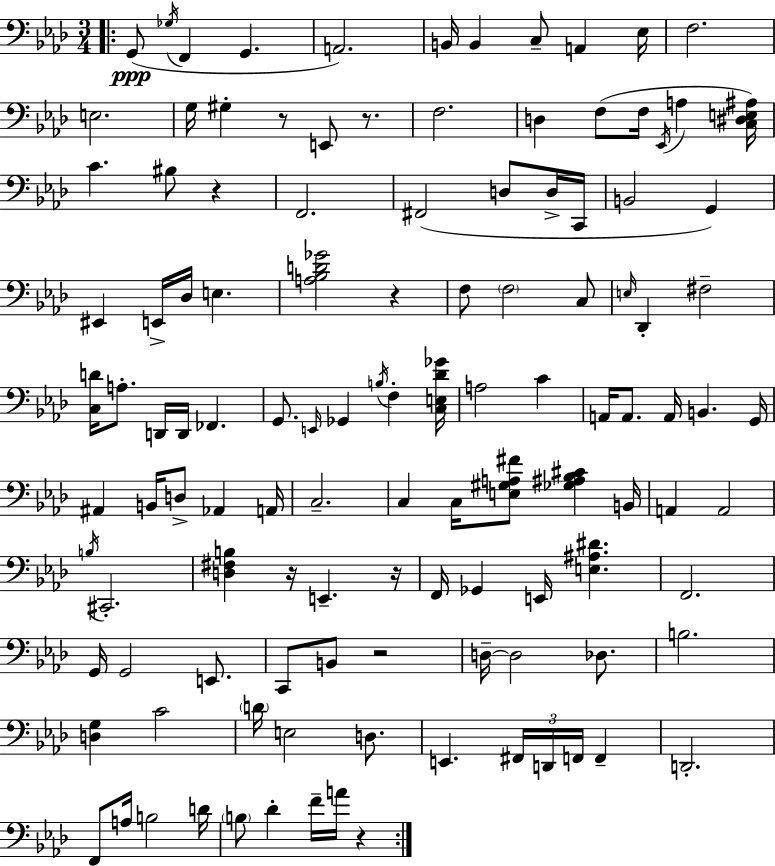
{
  \clef bass
  \numericTimeSignature
  \time 3/4
  \key aes \major
  \repeat volta 2 { \bar ".|:" g,8(\ppp \acciaccatura { ges16 } f,4 g,4. | a,2.) | b,16 b,4 c8-- a,4 ees16 | f2. | \break e2. | g16 gis4-. r8 e,8 r8. | f2. | d4 f8( f16 \acciaccatura { ees,16 } a4 <c dis e ais>16) | \break c'4. bis8 r4 | f,2. | fis,2( d8 d16-> c,16 | b,2 g,4) | \break eis,4 e,16-> des16 e4. | <a bes d' ges'>2 r4 | f8 \parenthesize f2 c8 | \grace { e16 } des,4-. fis2-- | \break <c d'>16 a8.-. d,16 d,16 fes,4. | g,8. \grace { e,16 } ges,4 \acciaccatura { b16 } f4-. <c e des' ges'>16 | a2 c'4 | a,16 a,8. a,16 b,4. g,16 | \break ais,4 b,16 d8-> aes,4 a,16 | c2.-- | c4 c16 <e gis a fis'>8 <ges ais bes cis'>4 b,16 | a,4 a,2 | \break \acciaccatura { b16 } cis,2.-. | <d fis b>4 r16 e,4.-- r16 | f,16 ges,4 e,16 <e ais dis'>4. | f,2. | \break g,16 g,2 e,8. | c,8 b,8 r2 | d16--~ d2 des8. | b2. | \break <d g>4 c'2 | \parenthesize d'16 e2 d8. | e,4. \tuplet 3/2 { fis,16 d,16 f,16 } f,4-- | d,2.-. | \break f,8 a16 b2 d'16 | \parenthesize b8 des'4-. f'16-- a'16 r4 | }
}